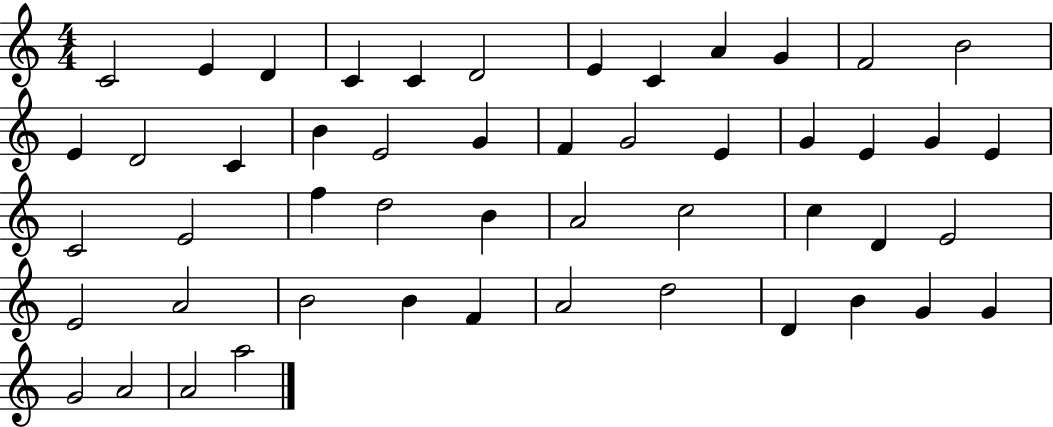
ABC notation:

X:1
T:
M:4/4
L:1/8
K:C
C4 E2 D2 | C2 C2 D4 | E2 C2 A2 G2 | F4 B4 |
E2 D4 C2 | B2 E4 G2 | F2 G4 E2 | G2 E2 G2 E2 |
C4 E4 | f2 d4 B2 | A4 c4 | c2 D2 E4 |
E4 A4 | B4 B2 F2 | A4 d4 | D2 B2 G2 G2 |
G4 A4 | A4 a4 |]